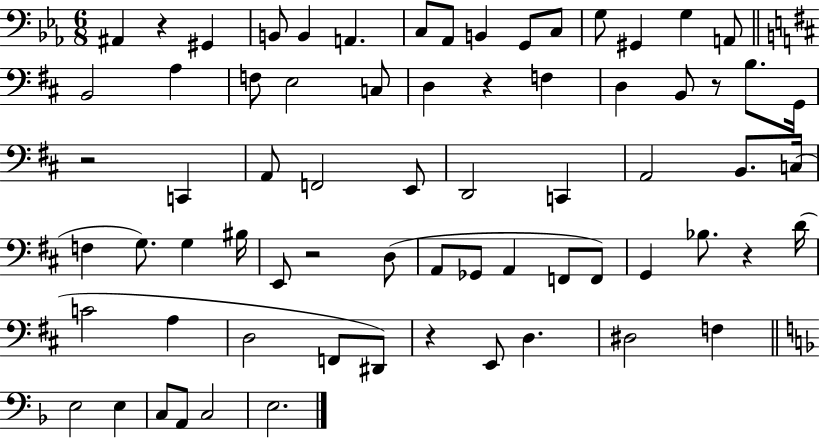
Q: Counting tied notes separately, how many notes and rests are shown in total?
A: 70